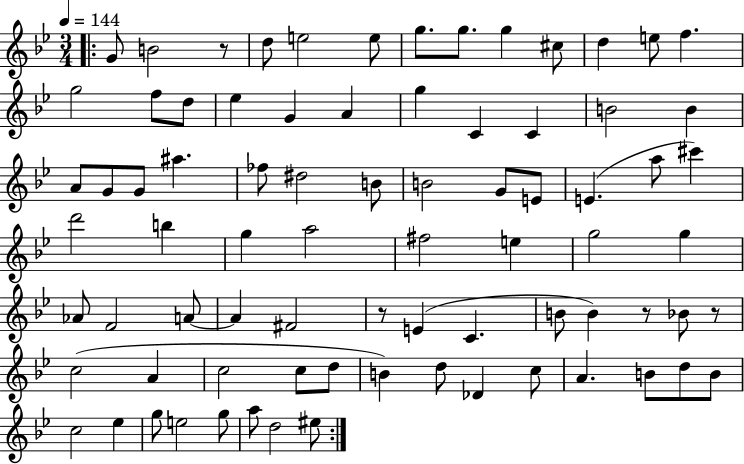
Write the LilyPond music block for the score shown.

{
  \clef treble
  \numericTimeSignature
  \time 3/4
  \key bes \major
  \tempo 4 = 144
  \repeat volta 2 { \bar ".|:" g'8 b'2 r8 | d''8 e''2 e''8 | g''8. g''8. g''4 cis''8 | d''4 e''8 f''4. | \break g''2 f''8 d''8 | ees''4 g'4 a'4 | g''4 c'4 c'4 | b'2 b'4 | \break a'8 g'8 g'8 ais''4. | fes''8 dis''2 b'8 | b'2 g'8 e'8 | e'4.( a''8 cis'''4) | \break d'''2 b''4 | g''4 a''2 | fis''2 e''4 | g''2 g''4 | \break aes'8 f'2 a'8~ | a'4 fis'2 | r8 e'4( c'4. | b'8 b'4) r8 bes'8 r8 | \break c''2( a'4 | c''2 c''8 d''8 | b'4) d''8 des'4 c''8 | a'4. b'8 d''8 b'8 | \break c''2 ees''4 | g''8 e''2 g''8 | a''8 d''2 eis''8 | }
}